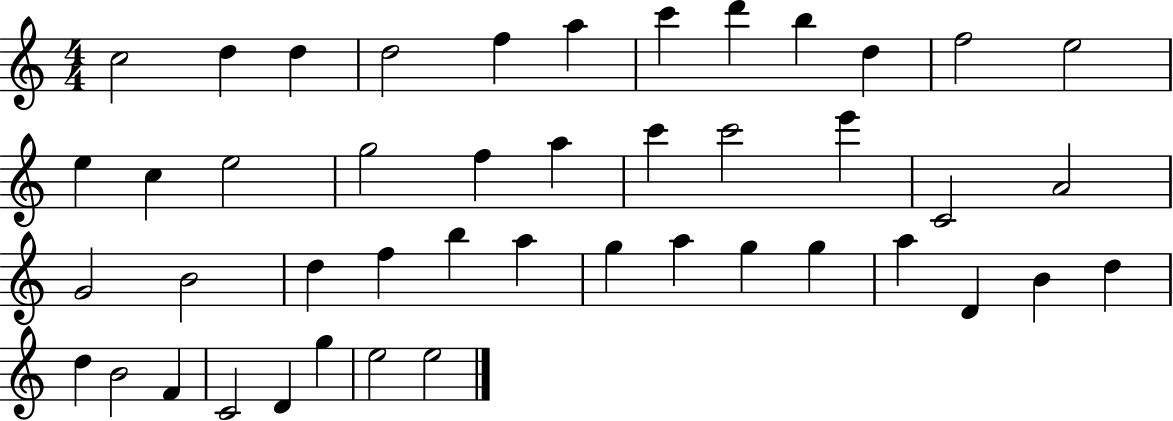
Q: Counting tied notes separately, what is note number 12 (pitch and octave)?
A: E5